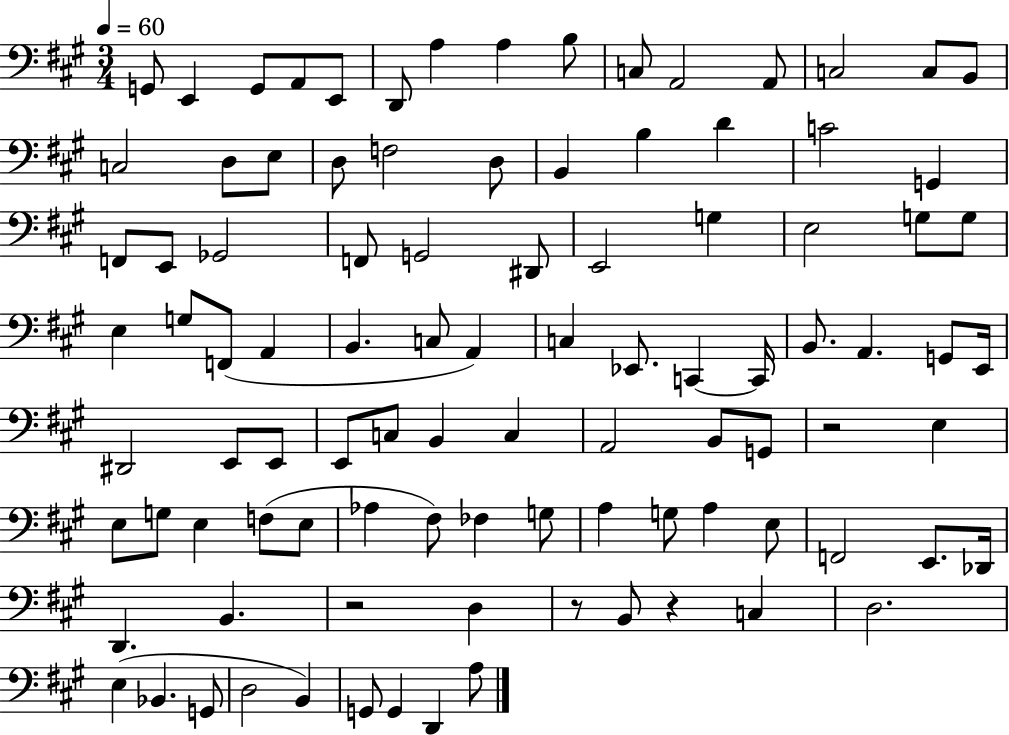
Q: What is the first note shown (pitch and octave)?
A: G2